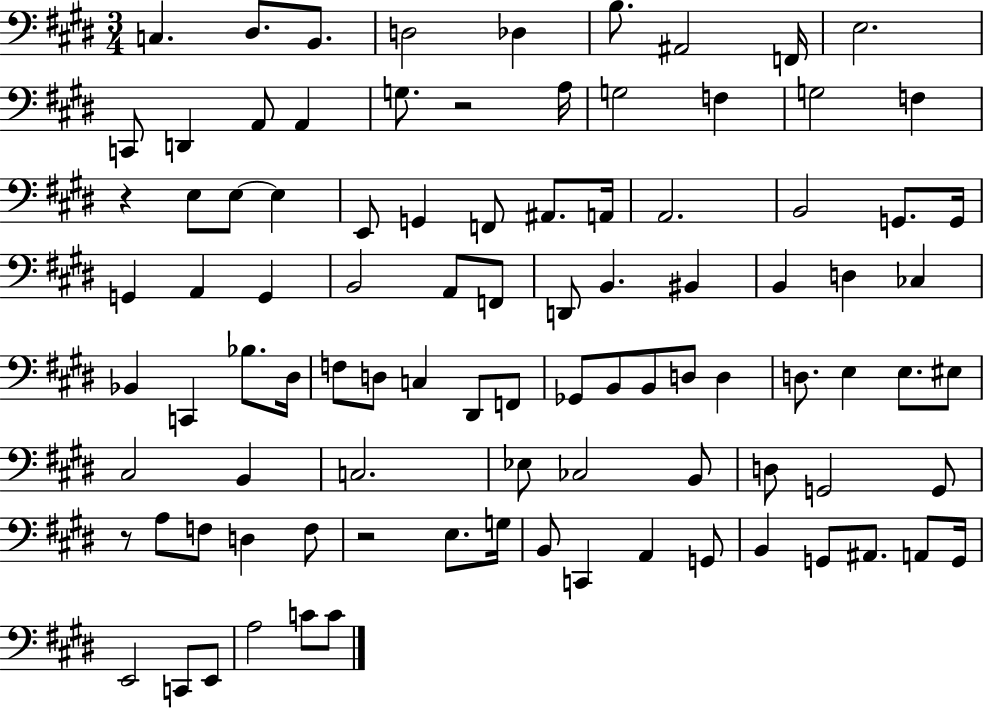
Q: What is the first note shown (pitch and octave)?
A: C3